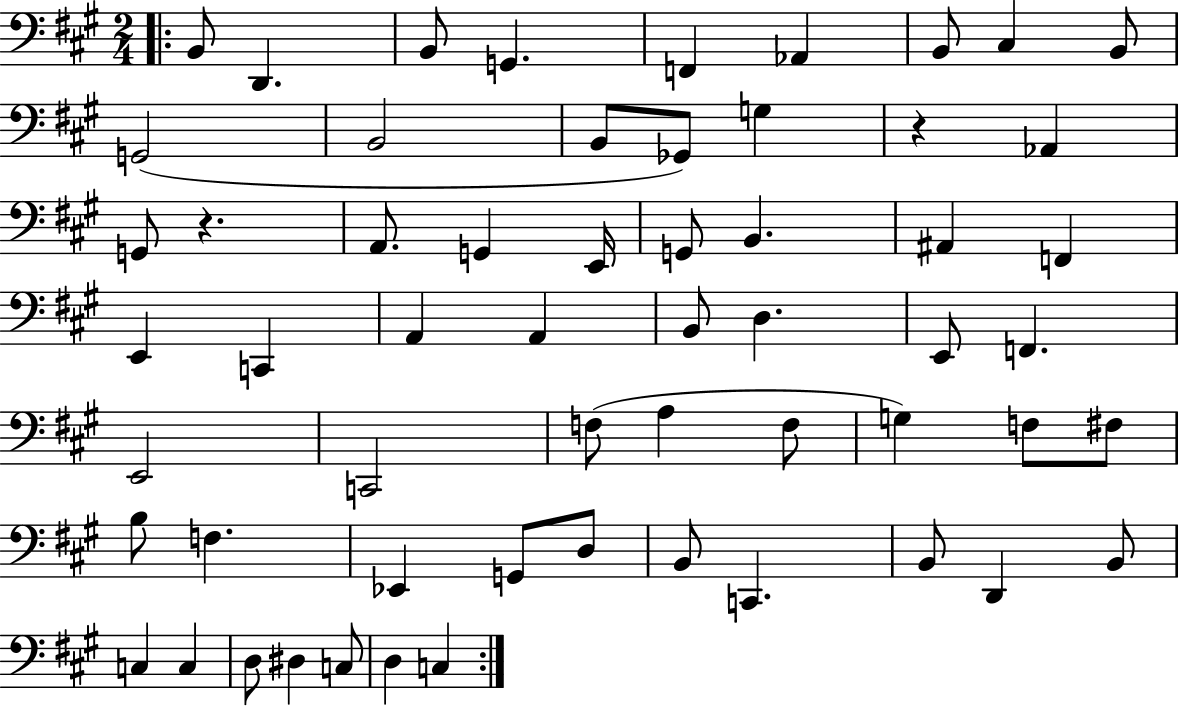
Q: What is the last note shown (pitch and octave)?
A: C3